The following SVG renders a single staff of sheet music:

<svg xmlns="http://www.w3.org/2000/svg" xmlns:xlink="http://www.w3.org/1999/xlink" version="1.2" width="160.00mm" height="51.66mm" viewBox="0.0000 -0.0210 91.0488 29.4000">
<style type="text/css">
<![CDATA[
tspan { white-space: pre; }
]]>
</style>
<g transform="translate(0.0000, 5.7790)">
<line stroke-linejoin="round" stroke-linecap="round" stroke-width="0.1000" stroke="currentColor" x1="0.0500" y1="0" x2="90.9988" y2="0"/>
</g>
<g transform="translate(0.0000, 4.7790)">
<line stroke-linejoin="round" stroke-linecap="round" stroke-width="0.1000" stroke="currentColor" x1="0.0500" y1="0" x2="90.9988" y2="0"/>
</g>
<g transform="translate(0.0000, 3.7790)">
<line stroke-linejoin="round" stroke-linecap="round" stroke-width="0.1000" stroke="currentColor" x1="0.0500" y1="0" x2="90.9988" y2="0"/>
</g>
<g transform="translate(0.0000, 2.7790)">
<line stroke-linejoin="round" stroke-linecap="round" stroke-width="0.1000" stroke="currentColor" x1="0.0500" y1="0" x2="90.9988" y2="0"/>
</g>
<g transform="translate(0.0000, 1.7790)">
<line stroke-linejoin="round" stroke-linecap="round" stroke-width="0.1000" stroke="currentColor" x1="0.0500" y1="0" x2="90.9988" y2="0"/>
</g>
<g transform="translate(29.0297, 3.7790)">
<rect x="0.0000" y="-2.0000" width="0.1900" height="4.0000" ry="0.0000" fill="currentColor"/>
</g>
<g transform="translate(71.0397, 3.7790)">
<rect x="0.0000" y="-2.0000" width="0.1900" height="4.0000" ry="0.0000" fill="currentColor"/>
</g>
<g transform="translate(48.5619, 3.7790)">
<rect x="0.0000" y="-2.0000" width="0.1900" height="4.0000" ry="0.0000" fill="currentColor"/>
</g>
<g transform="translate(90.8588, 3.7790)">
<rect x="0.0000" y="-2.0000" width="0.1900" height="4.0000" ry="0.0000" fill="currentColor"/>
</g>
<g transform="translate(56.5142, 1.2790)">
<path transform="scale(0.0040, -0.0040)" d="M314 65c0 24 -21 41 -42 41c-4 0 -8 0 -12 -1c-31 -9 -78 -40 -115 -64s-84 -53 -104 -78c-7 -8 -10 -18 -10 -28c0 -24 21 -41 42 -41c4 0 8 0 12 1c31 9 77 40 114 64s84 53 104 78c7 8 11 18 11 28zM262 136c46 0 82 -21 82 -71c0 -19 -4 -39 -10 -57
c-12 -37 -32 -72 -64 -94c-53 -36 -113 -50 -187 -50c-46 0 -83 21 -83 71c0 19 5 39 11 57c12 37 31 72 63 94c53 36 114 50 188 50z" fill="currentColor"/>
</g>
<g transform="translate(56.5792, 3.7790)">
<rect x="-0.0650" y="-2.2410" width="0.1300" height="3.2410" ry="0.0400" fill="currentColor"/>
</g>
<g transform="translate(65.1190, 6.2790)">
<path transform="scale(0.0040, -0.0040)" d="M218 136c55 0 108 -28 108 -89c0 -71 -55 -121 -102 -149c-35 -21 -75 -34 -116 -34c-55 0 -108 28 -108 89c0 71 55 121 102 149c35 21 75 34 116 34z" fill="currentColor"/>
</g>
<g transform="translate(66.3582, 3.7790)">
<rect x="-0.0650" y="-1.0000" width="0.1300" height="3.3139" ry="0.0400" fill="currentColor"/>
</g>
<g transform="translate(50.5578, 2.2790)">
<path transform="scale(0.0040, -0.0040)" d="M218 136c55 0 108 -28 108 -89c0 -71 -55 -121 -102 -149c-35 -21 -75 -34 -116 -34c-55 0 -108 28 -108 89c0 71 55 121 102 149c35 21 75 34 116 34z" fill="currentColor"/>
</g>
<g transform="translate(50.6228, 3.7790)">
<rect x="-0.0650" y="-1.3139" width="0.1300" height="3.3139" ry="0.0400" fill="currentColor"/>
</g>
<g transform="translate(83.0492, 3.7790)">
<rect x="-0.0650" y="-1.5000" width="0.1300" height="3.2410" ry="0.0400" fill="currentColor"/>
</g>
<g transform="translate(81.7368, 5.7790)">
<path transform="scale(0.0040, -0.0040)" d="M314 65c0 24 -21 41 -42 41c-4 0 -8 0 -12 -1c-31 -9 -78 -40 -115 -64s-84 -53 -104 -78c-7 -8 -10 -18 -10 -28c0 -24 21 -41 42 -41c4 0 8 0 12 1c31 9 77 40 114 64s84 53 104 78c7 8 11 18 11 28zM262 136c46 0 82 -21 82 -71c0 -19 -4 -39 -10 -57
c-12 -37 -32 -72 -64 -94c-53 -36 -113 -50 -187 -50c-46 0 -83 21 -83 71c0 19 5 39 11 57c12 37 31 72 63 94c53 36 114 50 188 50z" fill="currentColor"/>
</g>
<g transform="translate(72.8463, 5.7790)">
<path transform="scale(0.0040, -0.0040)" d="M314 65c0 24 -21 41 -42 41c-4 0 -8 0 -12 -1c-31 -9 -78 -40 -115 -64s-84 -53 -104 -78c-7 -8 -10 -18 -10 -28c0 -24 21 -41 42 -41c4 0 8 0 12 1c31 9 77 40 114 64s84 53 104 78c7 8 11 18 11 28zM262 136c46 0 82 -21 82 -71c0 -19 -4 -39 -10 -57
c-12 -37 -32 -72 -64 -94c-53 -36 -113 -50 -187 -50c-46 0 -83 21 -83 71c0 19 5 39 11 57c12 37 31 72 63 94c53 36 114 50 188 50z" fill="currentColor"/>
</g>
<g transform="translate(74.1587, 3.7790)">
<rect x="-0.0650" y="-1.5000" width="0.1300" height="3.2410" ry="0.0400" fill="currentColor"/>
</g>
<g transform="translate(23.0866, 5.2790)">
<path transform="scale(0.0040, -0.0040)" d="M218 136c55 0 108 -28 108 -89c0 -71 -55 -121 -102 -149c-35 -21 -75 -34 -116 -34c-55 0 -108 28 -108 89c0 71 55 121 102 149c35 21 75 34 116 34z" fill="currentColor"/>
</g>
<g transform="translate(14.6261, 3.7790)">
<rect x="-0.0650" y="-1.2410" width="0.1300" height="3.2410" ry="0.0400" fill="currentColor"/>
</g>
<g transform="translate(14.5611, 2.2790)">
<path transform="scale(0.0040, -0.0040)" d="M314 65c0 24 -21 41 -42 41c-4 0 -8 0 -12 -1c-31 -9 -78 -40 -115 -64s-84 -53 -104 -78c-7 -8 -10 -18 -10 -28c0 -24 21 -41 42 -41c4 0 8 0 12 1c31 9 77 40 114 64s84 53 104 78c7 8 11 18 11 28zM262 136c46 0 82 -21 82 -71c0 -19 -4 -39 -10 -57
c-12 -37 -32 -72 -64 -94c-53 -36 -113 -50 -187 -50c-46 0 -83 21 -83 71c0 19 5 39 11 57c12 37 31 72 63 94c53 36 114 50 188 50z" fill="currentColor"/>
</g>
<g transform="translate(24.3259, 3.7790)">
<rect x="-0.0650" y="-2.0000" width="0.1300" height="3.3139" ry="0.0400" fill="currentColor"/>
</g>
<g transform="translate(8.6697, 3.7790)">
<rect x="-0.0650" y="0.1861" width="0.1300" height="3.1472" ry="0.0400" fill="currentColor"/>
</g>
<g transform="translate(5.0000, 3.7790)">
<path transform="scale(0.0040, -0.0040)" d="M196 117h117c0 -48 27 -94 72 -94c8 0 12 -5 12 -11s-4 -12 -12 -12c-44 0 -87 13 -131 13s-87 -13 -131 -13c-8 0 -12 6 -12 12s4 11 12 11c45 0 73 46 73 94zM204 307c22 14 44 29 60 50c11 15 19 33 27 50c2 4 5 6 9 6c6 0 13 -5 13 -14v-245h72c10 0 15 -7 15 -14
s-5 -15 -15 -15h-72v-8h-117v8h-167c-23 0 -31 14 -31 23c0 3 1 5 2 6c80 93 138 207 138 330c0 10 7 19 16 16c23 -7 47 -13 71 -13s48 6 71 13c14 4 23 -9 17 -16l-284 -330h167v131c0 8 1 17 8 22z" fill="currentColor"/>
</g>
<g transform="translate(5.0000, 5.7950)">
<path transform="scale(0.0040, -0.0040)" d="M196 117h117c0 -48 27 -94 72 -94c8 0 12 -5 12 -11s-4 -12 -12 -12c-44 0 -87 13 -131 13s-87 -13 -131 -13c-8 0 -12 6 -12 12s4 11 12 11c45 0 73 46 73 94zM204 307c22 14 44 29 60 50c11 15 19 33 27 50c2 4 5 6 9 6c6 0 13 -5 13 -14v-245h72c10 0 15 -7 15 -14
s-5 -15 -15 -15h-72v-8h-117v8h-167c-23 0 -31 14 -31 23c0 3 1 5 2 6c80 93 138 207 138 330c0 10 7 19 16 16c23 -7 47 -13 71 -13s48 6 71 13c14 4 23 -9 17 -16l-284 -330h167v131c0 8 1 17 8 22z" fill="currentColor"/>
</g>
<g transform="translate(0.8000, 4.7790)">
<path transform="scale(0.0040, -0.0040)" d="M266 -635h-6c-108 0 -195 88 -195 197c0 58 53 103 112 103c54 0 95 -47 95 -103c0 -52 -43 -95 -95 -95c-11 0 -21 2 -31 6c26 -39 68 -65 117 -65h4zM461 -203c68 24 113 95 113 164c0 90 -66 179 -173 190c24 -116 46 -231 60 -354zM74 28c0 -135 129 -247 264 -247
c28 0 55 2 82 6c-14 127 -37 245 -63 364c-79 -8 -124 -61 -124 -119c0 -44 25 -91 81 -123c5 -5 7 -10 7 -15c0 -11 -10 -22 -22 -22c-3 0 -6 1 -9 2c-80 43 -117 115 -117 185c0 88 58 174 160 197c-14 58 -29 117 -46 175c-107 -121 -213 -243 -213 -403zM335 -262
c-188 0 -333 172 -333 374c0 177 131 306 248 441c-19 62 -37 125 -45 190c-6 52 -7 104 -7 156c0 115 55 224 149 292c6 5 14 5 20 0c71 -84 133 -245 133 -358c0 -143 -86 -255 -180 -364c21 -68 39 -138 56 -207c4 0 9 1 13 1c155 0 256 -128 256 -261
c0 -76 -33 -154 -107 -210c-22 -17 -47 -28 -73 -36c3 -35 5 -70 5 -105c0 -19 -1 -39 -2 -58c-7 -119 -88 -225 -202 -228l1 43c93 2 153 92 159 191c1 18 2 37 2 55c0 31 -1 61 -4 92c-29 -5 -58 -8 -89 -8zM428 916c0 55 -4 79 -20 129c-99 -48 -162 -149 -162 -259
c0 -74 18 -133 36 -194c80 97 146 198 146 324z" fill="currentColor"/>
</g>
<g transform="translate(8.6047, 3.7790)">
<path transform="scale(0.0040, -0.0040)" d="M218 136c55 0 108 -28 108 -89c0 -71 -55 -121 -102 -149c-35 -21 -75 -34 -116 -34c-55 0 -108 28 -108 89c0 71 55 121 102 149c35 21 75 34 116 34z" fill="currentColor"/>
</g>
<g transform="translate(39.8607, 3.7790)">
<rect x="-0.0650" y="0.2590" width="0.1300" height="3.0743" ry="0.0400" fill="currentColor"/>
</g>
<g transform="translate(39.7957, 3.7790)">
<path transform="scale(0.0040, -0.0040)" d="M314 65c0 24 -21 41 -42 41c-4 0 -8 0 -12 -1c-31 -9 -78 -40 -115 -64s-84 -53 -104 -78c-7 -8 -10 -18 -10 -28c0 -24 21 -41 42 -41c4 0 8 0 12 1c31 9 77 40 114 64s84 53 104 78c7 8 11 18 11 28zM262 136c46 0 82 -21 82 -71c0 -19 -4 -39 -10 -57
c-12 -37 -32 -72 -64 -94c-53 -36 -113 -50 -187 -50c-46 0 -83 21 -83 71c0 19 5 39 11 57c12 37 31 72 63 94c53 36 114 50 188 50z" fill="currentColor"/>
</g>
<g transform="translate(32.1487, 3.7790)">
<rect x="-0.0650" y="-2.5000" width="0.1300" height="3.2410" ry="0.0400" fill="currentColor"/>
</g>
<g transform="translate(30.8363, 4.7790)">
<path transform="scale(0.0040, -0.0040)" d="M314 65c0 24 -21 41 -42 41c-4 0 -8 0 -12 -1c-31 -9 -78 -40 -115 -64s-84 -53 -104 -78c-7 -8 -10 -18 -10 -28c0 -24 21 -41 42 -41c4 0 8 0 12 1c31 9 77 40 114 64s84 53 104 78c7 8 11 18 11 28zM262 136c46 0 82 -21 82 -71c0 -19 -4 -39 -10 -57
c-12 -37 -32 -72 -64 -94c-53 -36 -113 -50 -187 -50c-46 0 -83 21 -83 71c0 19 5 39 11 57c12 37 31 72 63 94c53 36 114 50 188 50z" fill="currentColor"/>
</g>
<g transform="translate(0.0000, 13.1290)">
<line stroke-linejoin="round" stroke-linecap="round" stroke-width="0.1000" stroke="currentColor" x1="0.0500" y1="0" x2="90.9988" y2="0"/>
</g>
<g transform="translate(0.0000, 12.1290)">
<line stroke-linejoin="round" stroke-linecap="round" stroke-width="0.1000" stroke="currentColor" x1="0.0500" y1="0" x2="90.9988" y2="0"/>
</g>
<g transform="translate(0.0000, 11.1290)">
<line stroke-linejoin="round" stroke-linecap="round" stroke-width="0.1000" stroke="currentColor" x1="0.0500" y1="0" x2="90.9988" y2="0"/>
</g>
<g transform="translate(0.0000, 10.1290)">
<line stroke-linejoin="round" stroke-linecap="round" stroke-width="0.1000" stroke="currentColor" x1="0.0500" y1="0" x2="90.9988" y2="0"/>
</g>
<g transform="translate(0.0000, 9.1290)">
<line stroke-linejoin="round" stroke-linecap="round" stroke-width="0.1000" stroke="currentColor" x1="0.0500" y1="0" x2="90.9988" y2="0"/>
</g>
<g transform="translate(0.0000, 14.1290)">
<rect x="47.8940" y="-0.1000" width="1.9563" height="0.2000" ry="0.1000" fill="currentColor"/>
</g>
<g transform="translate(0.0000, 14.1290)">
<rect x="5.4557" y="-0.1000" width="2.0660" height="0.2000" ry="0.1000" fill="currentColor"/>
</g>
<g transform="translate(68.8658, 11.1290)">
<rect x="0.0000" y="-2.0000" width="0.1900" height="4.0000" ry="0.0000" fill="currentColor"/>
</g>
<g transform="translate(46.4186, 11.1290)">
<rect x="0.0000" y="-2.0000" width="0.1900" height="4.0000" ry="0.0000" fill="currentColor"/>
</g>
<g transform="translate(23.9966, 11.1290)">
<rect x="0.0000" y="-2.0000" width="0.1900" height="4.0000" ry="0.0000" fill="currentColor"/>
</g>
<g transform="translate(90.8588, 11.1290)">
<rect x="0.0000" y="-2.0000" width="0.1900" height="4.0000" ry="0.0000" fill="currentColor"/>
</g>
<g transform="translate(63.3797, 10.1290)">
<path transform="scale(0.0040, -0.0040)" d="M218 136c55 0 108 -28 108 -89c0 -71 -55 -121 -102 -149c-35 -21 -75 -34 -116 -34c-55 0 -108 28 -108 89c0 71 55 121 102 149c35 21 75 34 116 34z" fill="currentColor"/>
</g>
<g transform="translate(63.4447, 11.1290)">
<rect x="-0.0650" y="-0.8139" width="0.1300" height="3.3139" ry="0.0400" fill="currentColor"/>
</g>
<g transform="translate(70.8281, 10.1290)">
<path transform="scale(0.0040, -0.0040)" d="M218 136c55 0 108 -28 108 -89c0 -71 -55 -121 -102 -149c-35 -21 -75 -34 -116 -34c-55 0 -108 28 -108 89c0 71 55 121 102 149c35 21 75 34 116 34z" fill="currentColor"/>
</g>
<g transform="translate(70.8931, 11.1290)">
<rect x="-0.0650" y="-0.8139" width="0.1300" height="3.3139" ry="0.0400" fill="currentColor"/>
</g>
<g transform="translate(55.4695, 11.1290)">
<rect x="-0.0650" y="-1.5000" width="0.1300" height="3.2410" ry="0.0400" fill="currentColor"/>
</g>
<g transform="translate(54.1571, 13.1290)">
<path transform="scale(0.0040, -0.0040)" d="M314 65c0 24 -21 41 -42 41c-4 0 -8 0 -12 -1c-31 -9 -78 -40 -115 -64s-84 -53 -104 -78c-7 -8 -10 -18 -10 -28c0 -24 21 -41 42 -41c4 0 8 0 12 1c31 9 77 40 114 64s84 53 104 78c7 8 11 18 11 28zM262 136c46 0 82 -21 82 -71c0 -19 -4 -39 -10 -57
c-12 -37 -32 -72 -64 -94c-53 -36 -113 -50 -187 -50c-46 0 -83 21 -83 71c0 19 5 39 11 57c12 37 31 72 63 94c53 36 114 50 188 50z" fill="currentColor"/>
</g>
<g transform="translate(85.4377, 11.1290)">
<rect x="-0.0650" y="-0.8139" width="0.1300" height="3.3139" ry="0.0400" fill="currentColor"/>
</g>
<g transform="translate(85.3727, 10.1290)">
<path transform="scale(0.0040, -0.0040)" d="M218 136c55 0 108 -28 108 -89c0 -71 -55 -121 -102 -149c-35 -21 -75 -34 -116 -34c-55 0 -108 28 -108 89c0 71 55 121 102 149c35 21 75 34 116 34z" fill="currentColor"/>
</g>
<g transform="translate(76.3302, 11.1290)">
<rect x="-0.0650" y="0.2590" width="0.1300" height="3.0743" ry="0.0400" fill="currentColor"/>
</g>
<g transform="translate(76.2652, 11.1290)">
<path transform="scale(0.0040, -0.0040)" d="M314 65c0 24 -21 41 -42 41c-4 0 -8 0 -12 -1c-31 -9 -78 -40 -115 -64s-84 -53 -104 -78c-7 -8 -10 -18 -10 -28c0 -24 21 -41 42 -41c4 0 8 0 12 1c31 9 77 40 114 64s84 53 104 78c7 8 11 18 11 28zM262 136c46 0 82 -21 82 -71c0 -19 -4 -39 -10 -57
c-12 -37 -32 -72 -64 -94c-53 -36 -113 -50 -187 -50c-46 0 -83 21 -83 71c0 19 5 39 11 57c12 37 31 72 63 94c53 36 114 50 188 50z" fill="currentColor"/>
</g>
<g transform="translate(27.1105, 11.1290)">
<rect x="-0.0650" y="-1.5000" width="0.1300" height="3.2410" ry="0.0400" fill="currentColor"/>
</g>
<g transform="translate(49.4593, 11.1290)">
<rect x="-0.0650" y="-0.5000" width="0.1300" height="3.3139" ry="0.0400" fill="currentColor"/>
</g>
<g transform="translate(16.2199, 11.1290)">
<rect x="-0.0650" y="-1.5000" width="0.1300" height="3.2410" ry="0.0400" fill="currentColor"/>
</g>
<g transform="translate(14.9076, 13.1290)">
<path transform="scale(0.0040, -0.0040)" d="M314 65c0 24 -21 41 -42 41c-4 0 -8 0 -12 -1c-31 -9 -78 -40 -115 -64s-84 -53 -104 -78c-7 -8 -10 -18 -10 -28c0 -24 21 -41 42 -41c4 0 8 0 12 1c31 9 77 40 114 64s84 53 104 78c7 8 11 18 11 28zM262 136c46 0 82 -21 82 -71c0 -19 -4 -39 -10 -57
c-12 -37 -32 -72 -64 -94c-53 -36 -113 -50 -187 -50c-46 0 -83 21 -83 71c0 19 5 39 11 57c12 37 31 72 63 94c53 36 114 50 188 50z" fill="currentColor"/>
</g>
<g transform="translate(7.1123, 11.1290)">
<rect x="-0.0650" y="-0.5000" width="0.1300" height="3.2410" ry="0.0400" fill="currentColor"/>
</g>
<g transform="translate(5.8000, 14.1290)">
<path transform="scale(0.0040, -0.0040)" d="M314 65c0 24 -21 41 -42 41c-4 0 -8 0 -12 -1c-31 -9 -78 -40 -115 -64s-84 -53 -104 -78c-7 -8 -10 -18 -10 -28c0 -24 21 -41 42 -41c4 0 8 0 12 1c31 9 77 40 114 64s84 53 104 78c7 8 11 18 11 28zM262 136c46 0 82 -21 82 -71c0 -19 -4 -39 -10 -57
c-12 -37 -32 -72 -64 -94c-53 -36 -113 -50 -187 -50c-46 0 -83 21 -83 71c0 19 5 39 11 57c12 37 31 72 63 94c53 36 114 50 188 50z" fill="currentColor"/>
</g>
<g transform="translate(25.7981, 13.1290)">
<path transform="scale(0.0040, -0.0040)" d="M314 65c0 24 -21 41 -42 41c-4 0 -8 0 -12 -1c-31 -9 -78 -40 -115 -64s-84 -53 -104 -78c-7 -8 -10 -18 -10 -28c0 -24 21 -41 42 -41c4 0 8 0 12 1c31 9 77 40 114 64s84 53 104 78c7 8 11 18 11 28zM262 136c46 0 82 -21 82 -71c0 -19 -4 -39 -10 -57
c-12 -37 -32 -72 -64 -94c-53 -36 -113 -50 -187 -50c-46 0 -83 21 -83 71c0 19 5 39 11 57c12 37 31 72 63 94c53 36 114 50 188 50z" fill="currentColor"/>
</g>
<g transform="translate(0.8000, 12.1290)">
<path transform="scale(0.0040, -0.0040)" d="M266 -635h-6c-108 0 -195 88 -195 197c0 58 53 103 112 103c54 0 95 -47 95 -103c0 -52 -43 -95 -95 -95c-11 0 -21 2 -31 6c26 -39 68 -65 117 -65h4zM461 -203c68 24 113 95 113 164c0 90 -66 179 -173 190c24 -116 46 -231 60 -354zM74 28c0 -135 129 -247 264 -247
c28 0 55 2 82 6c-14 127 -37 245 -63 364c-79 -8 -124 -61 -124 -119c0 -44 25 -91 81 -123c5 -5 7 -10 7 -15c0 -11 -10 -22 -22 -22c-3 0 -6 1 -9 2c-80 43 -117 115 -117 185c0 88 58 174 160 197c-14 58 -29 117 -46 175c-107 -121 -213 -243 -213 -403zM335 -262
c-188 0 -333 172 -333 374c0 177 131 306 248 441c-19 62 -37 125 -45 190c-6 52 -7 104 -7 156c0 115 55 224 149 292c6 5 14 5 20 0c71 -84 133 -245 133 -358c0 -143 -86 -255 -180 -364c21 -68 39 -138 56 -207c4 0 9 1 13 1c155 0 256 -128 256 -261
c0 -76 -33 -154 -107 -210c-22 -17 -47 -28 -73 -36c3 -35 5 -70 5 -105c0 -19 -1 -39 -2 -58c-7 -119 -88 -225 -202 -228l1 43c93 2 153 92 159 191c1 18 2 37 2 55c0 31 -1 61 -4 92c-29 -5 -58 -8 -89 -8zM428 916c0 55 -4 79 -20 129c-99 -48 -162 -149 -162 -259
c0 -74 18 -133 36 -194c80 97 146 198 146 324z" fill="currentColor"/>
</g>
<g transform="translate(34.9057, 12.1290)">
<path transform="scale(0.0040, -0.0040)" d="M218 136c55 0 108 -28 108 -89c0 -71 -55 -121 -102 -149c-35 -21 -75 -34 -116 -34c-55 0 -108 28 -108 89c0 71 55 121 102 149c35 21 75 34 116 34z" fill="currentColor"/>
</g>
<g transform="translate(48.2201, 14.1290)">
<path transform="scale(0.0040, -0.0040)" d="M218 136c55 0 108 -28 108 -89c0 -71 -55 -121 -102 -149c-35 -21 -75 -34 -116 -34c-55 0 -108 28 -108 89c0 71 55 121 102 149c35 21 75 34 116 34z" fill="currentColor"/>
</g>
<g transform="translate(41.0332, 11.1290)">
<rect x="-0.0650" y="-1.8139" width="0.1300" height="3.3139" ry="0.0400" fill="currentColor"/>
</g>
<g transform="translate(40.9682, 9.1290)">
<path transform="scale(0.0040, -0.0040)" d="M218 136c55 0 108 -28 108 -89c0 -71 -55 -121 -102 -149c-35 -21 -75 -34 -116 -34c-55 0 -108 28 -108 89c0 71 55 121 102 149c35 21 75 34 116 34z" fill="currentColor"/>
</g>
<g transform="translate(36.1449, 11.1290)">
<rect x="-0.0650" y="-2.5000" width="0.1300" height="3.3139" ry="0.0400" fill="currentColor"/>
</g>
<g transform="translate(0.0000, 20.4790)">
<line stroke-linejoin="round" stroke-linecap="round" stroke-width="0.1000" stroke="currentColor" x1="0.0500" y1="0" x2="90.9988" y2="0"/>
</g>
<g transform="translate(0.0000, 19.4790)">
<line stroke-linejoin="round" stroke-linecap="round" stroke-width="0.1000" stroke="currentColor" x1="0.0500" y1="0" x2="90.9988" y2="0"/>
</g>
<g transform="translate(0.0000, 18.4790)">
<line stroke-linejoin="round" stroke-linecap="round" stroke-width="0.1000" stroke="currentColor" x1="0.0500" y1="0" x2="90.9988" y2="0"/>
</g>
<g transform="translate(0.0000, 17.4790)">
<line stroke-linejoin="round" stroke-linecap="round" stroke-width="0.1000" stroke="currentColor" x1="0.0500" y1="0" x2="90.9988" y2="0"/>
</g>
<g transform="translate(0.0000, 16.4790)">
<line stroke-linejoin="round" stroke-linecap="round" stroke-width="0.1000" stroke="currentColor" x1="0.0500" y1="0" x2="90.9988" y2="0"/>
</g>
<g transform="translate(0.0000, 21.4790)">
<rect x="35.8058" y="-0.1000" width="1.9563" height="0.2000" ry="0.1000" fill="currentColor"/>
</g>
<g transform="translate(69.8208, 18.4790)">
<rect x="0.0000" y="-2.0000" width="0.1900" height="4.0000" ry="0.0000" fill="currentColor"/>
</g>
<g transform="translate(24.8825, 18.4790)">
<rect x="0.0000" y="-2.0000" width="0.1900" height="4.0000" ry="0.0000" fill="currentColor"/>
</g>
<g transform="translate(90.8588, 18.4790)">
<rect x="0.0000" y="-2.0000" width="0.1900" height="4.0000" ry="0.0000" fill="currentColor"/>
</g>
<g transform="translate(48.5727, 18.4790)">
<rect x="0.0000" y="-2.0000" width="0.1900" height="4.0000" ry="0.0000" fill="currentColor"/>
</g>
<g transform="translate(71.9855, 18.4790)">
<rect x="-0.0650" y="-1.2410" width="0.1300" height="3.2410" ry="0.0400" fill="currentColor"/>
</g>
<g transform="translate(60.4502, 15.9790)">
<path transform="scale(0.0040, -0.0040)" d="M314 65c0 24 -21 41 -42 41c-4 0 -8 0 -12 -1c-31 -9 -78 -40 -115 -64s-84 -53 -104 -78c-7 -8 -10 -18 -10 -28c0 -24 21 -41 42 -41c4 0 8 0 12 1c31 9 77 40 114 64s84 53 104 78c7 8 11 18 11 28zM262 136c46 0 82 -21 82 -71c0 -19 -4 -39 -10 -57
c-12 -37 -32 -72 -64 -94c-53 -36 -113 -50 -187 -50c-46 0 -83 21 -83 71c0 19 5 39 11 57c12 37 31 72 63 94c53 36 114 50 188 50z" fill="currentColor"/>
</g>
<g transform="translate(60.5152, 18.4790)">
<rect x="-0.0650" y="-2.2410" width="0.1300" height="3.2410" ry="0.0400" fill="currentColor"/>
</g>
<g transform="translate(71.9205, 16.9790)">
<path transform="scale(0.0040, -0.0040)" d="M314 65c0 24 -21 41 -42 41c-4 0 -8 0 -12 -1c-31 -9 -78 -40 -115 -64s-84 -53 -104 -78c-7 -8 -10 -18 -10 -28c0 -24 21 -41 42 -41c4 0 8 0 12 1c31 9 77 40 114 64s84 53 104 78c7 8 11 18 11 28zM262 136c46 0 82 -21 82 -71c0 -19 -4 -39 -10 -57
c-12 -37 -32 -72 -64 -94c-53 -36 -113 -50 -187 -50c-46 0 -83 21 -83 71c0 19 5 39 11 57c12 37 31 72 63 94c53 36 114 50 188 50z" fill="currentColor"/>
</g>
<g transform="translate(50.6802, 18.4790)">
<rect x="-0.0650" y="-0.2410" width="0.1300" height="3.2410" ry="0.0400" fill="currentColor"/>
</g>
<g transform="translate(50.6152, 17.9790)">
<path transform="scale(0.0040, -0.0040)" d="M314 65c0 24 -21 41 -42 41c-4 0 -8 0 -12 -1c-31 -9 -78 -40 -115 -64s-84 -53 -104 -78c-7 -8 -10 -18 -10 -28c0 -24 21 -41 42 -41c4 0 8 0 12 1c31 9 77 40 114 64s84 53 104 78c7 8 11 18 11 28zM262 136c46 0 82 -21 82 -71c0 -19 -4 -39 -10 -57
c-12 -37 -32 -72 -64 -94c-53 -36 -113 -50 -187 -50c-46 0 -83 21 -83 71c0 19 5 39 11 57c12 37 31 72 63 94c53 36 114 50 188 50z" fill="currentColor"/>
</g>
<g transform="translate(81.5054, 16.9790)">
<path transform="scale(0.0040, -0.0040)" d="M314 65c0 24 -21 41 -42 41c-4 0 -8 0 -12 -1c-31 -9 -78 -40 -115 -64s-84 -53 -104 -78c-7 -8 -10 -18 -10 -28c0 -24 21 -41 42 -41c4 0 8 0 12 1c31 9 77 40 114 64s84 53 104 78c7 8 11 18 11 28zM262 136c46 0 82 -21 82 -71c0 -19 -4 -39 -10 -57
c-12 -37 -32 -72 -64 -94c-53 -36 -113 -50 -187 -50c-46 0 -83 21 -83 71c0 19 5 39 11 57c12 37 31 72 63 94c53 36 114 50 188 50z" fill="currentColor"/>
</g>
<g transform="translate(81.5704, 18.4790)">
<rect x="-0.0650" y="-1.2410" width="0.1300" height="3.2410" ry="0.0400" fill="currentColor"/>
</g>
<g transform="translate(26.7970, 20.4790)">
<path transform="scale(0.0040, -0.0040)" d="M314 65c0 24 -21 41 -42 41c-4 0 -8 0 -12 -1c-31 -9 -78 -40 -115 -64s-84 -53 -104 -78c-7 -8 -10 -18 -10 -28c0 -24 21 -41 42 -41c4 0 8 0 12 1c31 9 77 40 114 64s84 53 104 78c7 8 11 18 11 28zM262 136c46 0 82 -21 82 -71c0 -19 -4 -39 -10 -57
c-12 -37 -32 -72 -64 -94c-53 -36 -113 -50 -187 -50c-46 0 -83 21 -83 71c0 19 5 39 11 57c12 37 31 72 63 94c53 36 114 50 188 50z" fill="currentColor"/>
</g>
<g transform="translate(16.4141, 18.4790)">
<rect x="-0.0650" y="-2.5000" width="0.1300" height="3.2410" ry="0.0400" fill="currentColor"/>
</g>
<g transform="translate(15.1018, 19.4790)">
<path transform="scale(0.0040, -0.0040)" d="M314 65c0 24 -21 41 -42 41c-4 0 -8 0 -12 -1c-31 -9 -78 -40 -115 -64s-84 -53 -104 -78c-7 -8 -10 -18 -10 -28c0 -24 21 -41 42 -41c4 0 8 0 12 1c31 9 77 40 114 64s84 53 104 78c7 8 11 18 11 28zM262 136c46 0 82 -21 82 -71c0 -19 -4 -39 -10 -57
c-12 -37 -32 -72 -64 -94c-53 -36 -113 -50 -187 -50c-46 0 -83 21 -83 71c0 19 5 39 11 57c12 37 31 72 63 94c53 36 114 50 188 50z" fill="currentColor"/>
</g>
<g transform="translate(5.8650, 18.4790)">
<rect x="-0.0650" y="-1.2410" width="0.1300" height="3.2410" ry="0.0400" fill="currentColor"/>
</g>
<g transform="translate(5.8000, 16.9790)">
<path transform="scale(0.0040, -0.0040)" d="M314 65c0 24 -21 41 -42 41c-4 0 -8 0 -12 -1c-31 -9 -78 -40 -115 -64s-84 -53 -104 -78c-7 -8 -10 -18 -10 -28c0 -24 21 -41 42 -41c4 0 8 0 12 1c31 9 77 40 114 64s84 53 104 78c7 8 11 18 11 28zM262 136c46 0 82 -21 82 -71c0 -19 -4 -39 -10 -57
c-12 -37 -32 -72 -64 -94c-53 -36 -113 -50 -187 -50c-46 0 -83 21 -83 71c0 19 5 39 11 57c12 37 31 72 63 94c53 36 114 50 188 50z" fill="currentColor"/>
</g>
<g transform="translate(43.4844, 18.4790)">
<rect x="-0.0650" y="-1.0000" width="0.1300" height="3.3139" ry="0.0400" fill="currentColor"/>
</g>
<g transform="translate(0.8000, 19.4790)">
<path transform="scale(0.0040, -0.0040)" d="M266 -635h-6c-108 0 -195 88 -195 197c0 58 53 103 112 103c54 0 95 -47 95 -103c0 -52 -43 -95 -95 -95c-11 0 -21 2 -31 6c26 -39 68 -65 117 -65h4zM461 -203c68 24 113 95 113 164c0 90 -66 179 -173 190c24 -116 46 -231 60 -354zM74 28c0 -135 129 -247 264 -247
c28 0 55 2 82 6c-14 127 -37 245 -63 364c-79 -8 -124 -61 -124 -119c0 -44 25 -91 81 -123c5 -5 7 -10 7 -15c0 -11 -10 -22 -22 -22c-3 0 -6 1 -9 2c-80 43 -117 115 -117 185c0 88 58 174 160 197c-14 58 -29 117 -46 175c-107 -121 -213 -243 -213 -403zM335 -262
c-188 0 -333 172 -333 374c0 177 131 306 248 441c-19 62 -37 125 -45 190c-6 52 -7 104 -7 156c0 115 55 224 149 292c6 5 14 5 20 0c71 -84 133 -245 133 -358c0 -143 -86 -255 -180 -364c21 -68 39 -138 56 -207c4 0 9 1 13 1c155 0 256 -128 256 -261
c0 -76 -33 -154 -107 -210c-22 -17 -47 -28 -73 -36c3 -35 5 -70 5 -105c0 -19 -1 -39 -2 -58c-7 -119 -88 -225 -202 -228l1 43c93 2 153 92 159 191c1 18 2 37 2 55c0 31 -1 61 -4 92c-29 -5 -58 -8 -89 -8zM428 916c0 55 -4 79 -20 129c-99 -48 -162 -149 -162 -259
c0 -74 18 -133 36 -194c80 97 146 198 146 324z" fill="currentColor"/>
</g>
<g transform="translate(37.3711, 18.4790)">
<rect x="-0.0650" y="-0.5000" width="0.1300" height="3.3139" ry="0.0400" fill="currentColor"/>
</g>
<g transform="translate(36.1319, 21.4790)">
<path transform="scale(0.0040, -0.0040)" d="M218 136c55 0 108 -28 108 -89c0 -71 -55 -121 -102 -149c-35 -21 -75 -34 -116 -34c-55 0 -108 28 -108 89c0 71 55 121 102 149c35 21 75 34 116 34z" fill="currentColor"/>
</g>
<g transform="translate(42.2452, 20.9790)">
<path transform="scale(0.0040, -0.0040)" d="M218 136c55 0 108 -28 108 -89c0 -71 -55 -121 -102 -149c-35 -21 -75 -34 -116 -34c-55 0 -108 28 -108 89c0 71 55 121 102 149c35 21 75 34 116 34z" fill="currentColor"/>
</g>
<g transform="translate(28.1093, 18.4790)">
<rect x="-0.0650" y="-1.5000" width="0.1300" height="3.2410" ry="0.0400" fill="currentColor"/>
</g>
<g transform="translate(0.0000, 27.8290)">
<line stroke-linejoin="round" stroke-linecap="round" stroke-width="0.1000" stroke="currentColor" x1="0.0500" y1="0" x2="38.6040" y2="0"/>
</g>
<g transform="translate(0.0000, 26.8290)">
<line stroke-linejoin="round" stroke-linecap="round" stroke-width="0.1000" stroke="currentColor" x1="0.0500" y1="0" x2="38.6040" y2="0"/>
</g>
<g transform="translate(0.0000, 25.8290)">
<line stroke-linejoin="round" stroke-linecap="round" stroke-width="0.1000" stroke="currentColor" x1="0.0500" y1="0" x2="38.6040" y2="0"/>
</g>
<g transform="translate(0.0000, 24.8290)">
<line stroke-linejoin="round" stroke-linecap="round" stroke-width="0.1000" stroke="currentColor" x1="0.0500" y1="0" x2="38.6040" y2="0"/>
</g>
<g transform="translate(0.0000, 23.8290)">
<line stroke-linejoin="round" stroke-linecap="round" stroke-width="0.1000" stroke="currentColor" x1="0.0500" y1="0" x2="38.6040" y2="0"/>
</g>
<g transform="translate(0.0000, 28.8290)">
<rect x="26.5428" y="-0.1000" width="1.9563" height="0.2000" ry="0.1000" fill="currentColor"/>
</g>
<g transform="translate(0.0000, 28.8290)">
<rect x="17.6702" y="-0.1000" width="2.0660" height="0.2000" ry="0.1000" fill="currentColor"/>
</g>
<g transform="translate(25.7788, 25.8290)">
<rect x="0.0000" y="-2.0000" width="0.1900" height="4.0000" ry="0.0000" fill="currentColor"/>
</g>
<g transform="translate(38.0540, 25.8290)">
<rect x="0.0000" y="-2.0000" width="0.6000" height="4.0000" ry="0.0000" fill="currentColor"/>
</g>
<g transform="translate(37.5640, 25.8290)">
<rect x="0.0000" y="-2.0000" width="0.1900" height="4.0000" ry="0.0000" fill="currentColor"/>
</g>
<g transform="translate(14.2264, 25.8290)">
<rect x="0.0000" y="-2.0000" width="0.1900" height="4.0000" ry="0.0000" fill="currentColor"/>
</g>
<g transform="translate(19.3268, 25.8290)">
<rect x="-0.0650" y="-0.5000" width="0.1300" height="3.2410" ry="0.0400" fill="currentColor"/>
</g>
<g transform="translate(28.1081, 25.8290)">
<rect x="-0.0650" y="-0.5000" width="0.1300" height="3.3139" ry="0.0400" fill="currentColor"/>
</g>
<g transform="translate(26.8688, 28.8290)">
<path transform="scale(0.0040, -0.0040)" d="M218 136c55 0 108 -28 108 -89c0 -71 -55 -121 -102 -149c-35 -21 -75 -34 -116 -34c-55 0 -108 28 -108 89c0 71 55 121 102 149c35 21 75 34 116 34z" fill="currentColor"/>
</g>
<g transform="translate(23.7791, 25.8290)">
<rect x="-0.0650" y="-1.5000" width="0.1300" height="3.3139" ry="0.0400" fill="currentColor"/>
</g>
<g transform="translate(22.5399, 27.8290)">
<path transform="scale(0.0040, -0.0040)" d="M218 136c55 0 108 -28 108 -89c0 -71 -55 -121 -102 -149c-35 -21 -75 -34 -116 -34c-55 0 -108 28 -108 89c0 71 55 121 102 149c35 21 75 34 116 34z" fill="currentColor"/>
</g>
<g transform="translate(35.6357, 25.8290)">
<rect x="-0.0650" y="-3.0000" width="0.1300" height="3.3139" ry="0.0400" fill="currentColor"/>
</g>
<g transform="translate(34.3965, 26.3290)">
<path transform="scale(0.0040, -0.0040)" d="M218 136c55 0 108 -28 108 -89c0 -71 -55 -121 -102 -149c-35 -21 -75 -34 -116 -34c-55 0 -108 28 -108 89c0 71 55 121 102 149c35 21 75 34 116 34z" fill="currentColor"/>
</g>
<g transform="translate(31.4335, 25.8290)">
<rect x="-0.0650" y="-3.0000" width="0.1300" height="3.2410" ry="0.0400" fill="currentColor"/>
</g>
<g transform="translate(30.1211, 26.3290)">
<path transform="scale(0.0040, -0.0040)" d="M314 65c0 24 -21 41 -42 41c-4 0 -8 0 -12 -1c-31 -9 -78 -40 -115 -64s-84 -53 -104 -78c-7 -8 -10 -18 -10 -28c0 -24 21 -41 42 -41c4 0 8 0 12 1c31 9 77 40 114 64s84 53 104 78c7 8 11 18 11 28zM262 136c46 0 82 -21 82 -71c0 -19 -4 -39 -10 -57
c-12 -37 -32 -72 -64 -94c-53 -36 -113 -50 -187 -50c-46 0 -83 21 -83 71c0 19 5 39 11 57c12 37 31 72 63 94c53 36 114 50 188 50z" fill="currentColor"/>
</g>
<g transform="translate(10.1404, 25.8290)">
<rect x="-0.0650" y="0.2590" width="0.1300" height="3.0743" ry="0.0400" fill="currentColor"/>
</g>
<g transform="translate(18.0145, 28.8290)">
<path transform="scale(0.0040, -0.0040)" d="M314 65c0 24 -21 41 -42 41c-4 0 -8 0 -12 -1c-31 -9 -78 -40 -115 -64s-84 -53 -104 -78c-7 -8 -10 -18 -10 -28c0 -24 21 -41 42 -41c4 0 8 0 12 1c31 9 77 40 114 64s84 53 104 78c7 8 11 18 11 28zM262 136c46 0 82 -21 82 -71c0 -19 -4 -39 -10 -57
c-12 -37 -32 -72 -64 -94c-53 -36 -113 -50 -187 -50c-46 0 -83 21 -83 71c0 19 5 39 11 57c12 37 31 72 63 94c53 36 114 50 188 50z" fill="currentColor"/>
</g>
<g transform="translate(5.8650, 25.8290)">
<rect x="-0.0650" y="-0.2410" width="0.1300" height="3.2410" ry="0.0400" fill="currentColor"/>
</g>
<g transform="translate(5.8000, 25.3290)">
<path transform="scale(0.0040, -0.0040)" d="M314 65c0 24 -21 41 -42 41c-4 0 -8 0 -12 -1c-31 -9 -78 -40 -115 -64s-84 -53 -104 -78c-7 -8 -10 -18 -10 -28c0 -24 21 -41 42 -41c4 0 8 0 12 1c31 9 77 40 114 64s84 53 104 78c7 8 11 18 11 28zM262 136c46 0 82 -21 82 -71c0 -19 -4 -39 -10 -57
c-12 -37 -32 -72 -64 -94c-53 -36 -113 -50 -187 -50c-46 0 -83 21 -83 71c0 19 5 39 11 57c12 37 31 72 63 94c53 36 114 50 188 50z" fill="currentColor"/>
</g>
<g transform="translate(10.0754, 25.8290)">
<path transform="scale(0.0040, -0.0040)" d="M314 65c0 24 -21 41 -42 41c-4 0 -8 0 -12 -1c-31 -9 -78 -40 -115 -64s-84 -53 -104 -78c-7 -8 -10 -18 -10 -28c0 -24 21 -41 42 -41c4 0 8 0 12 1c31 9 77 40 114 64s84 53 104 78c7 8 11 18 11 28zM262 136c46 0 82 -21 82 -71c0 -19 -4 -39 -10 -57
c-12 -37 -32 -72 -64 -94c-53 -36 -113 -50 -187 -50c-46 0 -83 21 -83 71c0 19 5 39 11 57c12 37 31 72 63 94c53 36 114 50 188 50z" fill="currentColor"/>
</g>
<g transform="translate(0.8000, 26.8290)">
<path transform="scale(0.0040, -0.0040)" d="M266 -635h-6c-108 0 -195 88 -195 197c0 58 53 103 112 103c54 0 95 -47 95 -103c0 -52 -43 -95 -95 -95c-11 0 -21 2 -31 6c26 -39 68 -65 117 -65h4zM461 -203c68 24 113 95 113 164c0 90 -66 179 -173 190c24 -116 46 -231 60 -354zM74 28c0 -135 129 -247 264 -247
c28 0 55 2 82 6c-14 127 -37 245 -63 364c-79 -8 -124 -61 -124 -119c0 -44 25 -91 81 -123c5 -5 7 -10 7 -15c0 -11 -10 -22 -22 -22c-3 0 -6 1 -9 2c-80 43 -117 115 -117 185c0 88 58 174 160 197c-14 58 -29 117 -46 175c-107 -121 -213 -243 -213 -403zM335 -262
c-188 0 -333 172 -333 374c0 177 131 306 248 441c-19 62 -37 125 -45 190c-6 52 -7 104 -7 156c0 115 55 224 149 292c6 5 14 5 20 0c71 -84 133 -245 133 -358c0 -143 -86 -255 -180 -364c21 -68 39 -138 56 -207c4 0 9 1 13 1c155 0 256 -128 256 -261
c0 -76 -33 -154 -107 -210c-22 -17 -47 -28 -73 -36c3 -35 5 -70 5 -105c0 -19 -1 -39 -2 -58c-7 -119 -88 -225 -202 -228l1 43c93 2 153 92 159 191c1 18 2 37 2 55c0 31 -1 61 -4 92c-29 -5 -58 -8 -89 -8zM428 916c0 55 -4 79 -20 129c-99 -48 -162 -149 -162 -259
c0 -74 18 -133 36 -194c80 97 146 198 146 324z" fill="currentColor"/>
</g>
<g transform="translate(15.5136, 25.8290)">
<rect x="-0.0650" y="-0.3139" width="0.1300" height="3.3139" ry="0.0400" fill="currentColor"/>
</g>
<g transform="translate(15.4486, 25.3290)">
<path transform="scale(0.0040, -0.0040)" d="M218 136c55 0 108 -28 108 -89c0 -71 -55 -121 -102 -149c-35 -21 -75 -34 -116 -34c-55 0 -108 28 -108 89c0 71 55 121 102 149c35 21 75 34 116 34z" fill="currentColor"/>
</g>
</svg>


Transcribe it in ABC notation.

X:1
T:
M:4/4
L:1/8
K:C
B2 e4 F2 | G4 B4 | e2 g4 D2 | E4 E4 |
C4 E4 | E4 G2 f2 | C2 E4 d2 | d2 B4 d2 |
e4 G4 | E4 C2 D2 | c4 g4 | e4 e4 |
c4 B4 | c2 C4 E2 | C2 A4 A2 |]